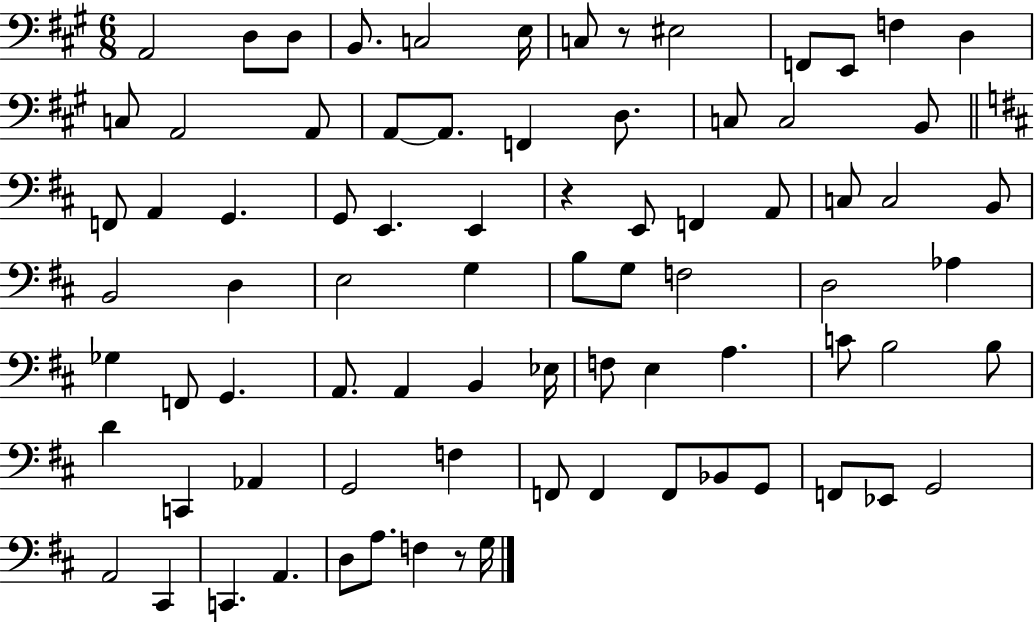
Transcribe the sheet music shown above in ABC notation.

X:1
T:
M:6/8
L:1/8
K:A clef=bass
A,,4 D, D, | B,,3/2 =C,4 E,/2 | =C, z ^E,4 | =F,, E,, =F,2 D,2 |
=C, A,,4 A,, | A,,- A,,3/2 =F,,2 D,3/2 | =C, =C,4 B,, ||
K:Bm clef=bass
=F,, A,,2 G,,3 | G,, E,,3 E,,2 | z2 E,, =F,,2 A,, | =C, =C,4 B,, |
B,,4 D,2 | E,4 G,2 | B, G, =F,4 | D,4 _A,2 |
_G,2 =F,, =G,,3 | A,,3/2 A,,2 B,,2 _E,/2 | =F, E,2 A,3 | =C B,4 B, |
D2 =C,,2 _A,,2 | G,,4 =F,2 | =F,, =F,,2 =F,, _B,, G,, | =F,, _E,, G,,4 |
A,,4 C,,2 | =C,,3 A,,3 | D, A,3/2 =F,2 z G,/2 |]